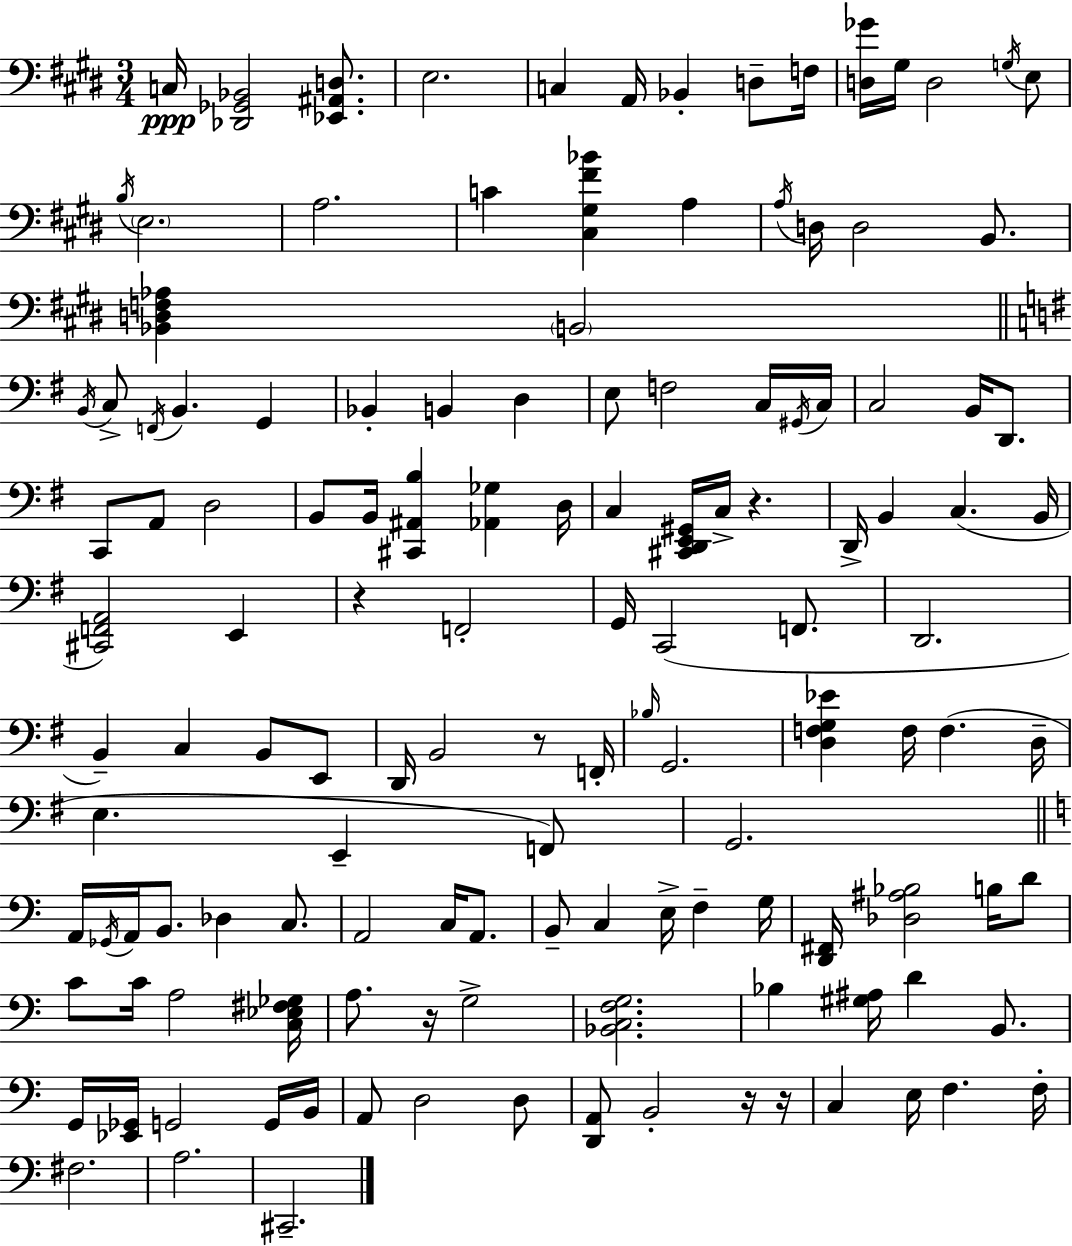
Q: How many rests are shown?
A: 6